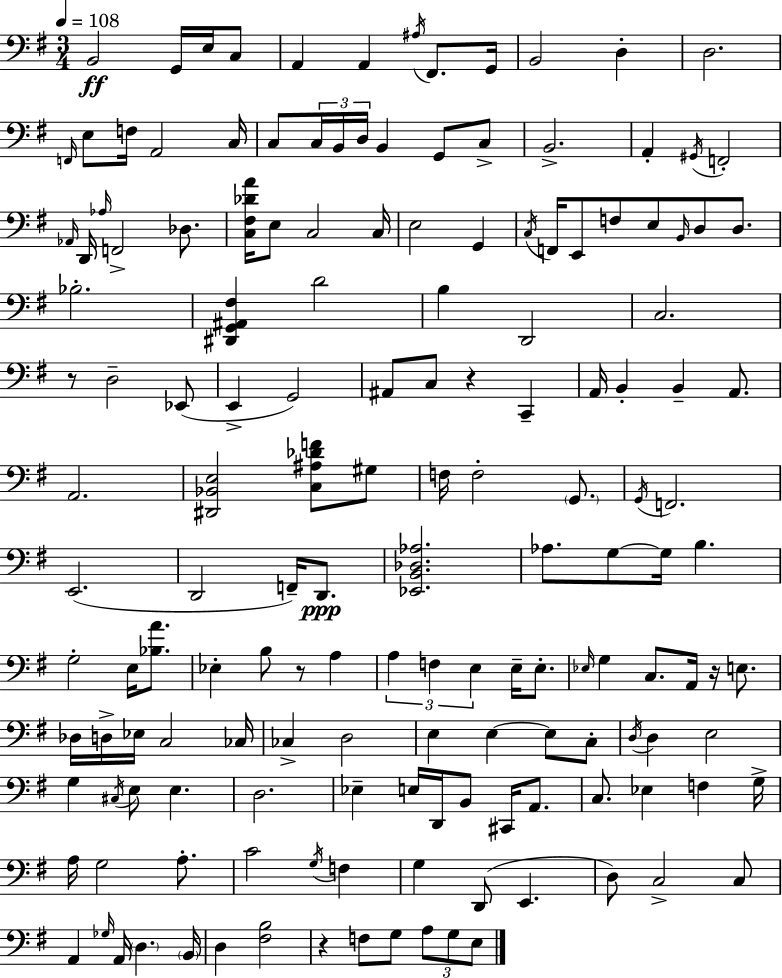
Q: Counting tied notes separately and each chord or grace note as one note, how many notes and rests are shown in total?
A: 156